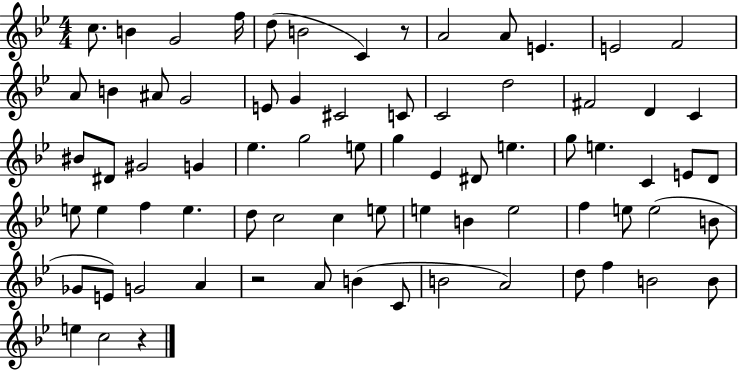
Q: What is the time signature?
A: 4/4